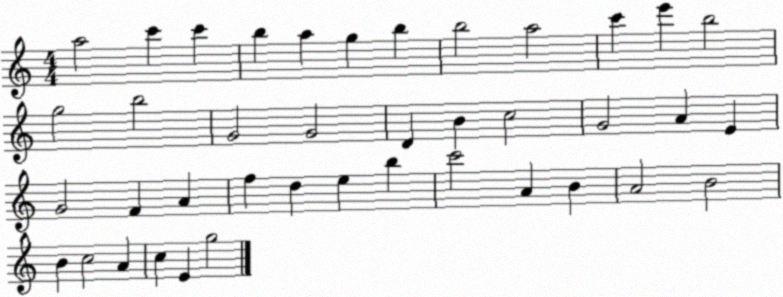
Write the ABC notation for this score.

X:1
T:
M:4/4
L:1/8
K:C
a4 c'2 c'2 | b2 a2 g2 b2 | b4 a4 | c'2 e'2 b4 |
g4 b4 | G4 G4 | D2 B2 c4 | G4 A2 E2 |
G4 F2 A2 | f2 d2 e2 b2 | c'4 A2 B2 | A4 B4 |
B2 c4 A2 | c2 E2 g4 |]